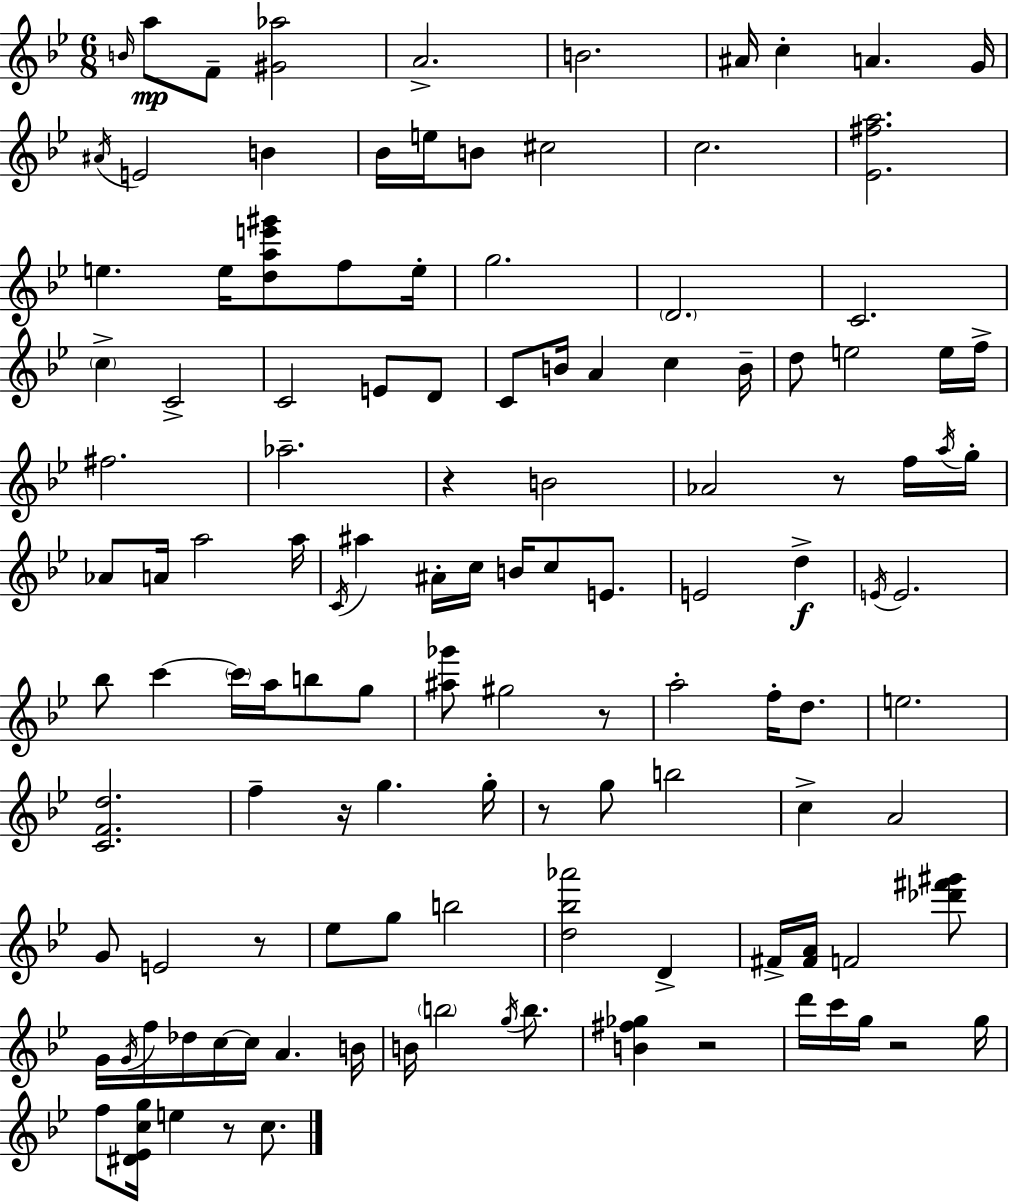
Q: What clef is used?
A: treble